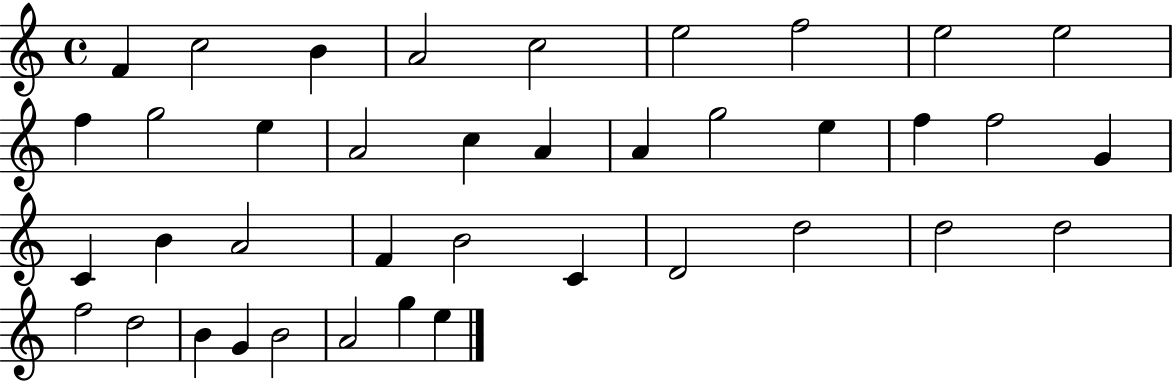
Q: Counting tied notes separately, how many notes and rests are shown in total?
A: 39